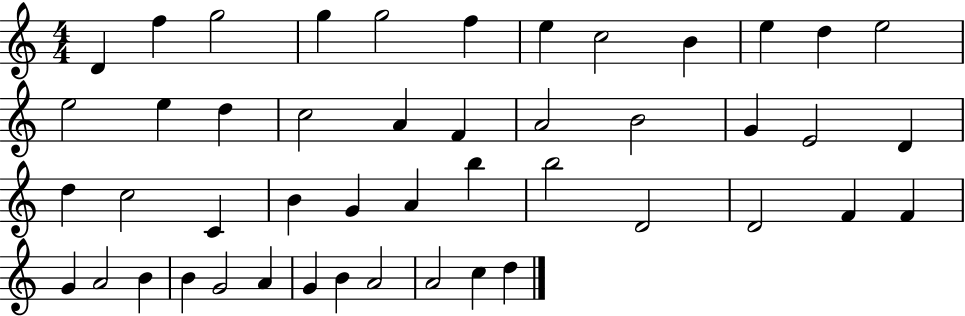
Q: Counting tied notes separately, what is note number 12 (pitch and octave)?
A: E5